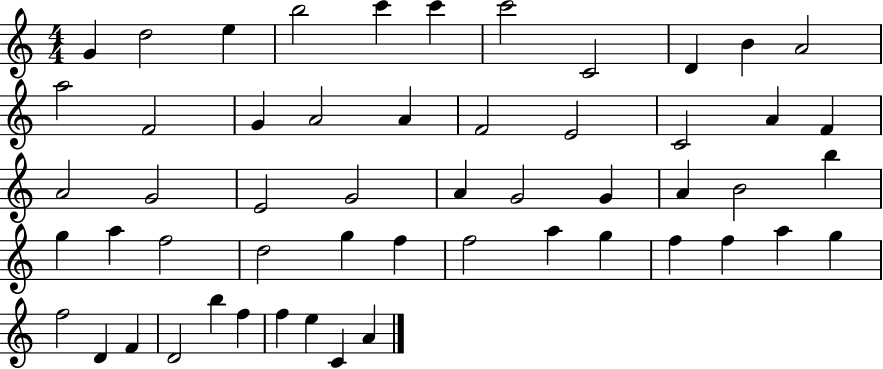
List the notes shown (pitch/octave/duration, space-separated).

G4/q D5/h E5/q B5/h C6/q C6/q C6/h C4/h D4/q B4/q A4/h A5/h F4/h G4/q A4/h A4/q F4/h E4/h C4/h A4/q F4/q A4/h G4/h E4/h G4/h A4/q G4/h G4/q A4/q B4/h B5/q G5/q A5/q F5/h D5/h G5/q F5/q F5/h A5/q G5/q F5/q F5/q A5/q G5/q F5/h D4/q F4/q D4/h B5/q F5/q F5/q E5/q C4/q A4/q